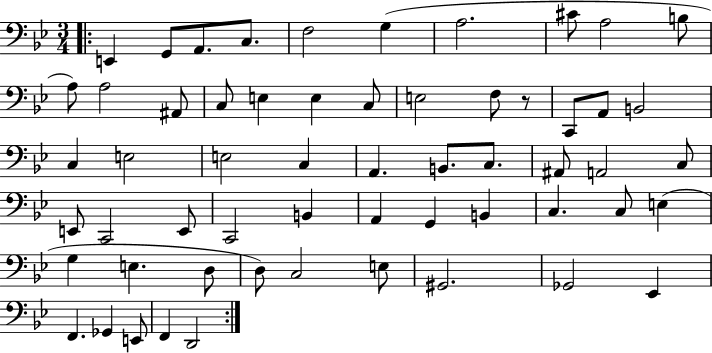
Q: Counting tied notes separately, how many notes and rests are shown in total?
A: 58